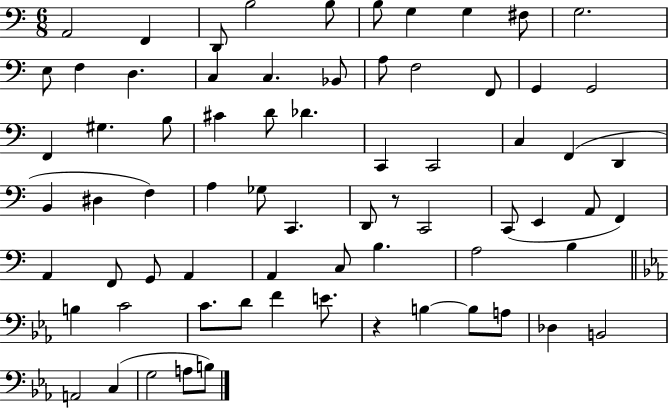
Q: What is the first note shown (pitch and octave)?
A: A2